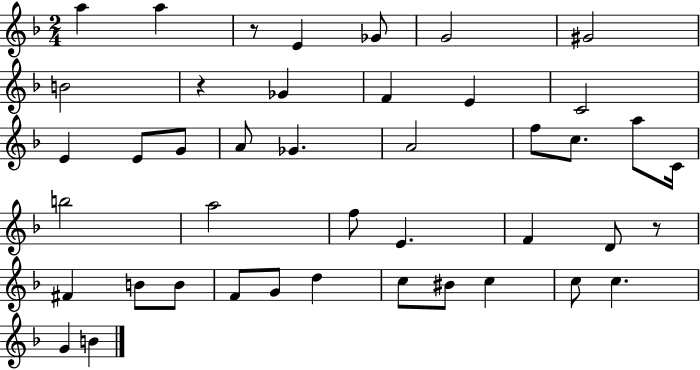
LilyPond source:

{
  \clef treble
  \numericTimeSignature
  \time 2/4
  \key f \major
  a''4 a''4 | r8 e'4 ges'8 | g'2 | gis'2 | \break b'2 | r4 ges'4 | f'4 e'4 | c'2 | \break e'4 e'8 g'8 | a'8 ges'4. | a'2 | f''8 c''8. a''8 c'16 | \break b''2 | a''2 | f''8 e'4. | f'4 d'8 r8 | \break fis'4 b'8 b'8 | f'8 g'8 d''4 | c''8 bis'8 c''4 | c''8 c''4. | \break g'4 b'4 | \bar "|."
}